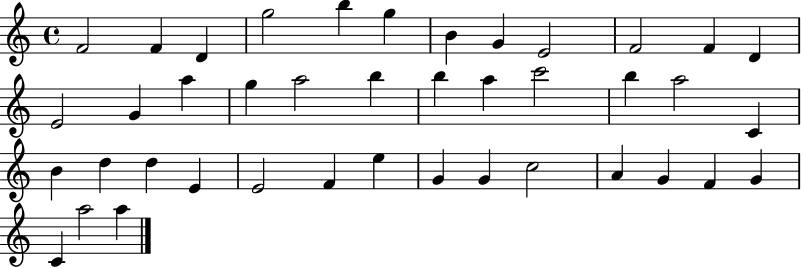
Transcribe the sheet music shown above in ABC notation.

X:1
T:
M:C
L:1/8
K:C
F4 F2 D2 | g4 b2 g2 | B2 G2 E4 | F4 F2 D2 |
E4 G2 a2 | g2 a4 b2 | b2 a2 c'4 | b2 a4 C2 |
B2 d2 d2 E2 | E4 F2 e2 | G2 G2 c4 | A2 G2 F2 G2 |
C2 a4 a2 |]